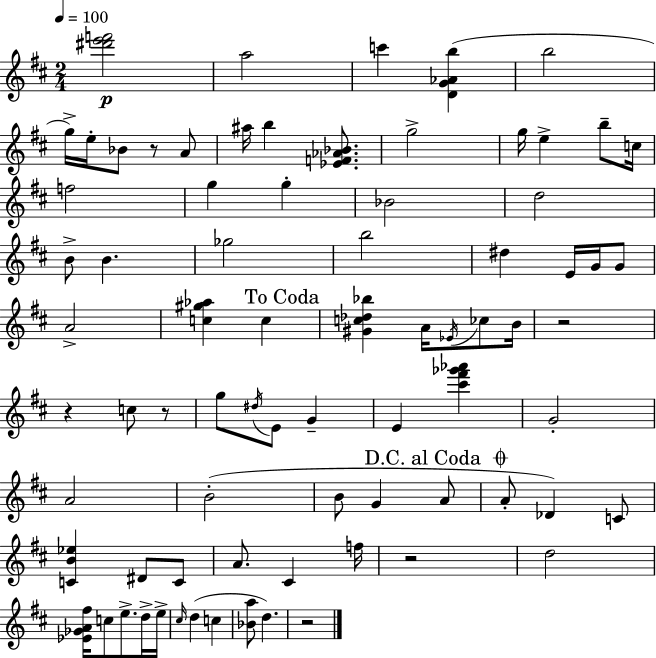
{
  \clef treble
  \numericTimeSignature
  \time 2/4
  \key d \major
  \tempo 4 = 100
  <dis''' e''' f'''>2\p | a''2 | c'''4 <d' g' aes' b''>4( | b''2 | \break g''16->) e''16-. bes'8 r8 a'8 | ais''16 b''4 <ees' f' aes' bes'>8. | g''2-> | g''16 e''4-> b''8-- c''16 | \break f''2 | g''4 g''4-. | bes'2 | d''2 | \break b'8-> b'4. | ges''2 | b''2 | dis''4 e'16 g'16 g'8 | \break a'2-> | <c'' gis'' aes''>4 c''4 | \once \override Score.RehearsalMark.break-visibility = #begin-of-line-invisible \once \override Score.RehearsalMark.self-alignment-X = #RIGHT \mark "To Coda" <gis' c'' des'' bes''>4 a'16 \acciaccatura { ees'16 } ces''8 b'16 | r2 | \break r4 c''8 r8 | g''8 \acciaccatura { dis''16 } e'8 g'4-- | e'4 <cis''' fis''' ges''' aes'''>4 | g'2-. | \break a'2 | b'2-.( | b'8 g'4 a'8 | \once \override Score.RehearsalMark.break-visibility = #begin-of-line-invisible \once \override Score.RehearsalMark.self-alignment-X = #RIGHT \mark "D.C. al Coda" <>^\markup { \musicglyph "scripts.coda" } a'8-. des'4) c'8 | \break <c' b' ees''>4 dis'8 c'8 | a'8. cis'4 f''16 | r2 | d''2 | \break <ees' ges' a' fis''>16 c''8 e''8.-> d''16-> e''16-> | \grace { cis''16 } d''4( c''4 | <bes' a''>8 d''4.) | r2 | \break \bar "|."
}